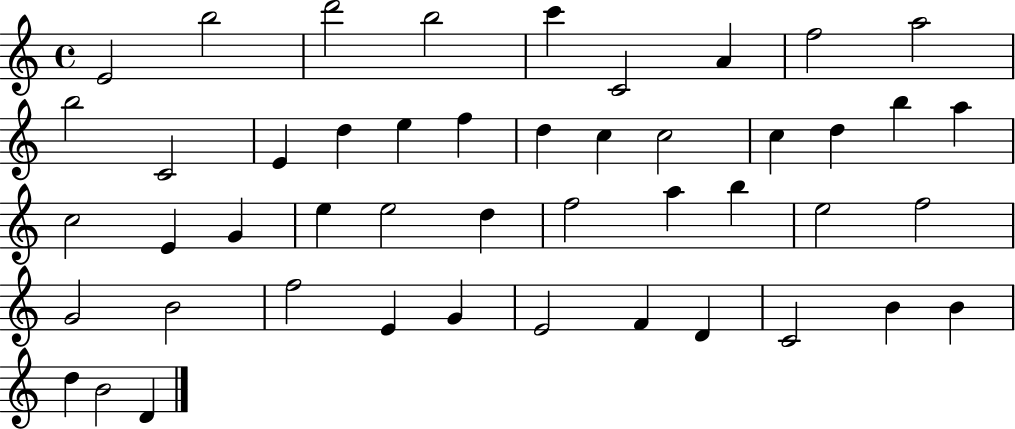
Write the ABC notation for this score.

X:1
T:
M:C
L:1/8
K:C
E4 b4 | d'4 b4 | c'2 C4 A2 | f4 a4 |
b4 C4 | E2 d2 e2 f2 | d2 c2 c4 | c2 d2 b2 a2 |
c4 E2 G2 | e2 e4 d2 | f4 a2 b2 | e4 f4 |
G4 B4 | f4 E2 G2 | E4 F2 D2 | C4 B2 B2 |
d2 B4 D2 |]